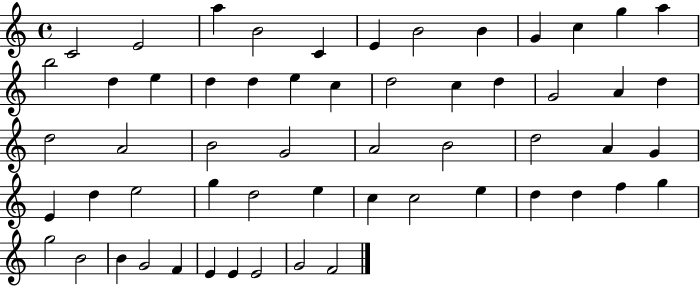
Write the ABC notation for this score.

X:1
T:
M:C
L:1/8
K:C
C4 E4 | a2 B4 C2 | E2 B4 B2 | G2 c2 g2 a2 |
b4 d2 e2 | d2 d2 e2 c2 | d4 c2 d2 | G4 A2 d2 |
d4 A4 | B4 G4 | A4 B4 | d4 A2 G2 |
E2 d2 e4 | g2 d4 e2 | c2 c4 e2 | d2 d2 f2 g2 |
g4 B4 | B2 G4 F2 | E2 E2 E4 | G4 F4 |]